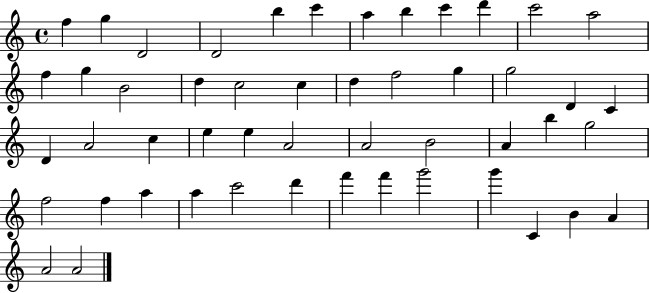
F5/q G5/q D4/h D4/h B5/q C6/q A5/q B5/q C6/q D6/q C6/h A5/h F5/q G5/q B4/h D5/q C5/h C5/q D5/q F5/h G5/q G5/h D4/q C4/q D4/q A4/h C5/q E5/q E5/q A4/h A4/h B4/h A4/q B5/q G5/h F5/h F5/q A5/q A5/q C6/h D6/q F6/q F6/q G6/h G6/q C4/q B4/q A4/q A4/h A4/h